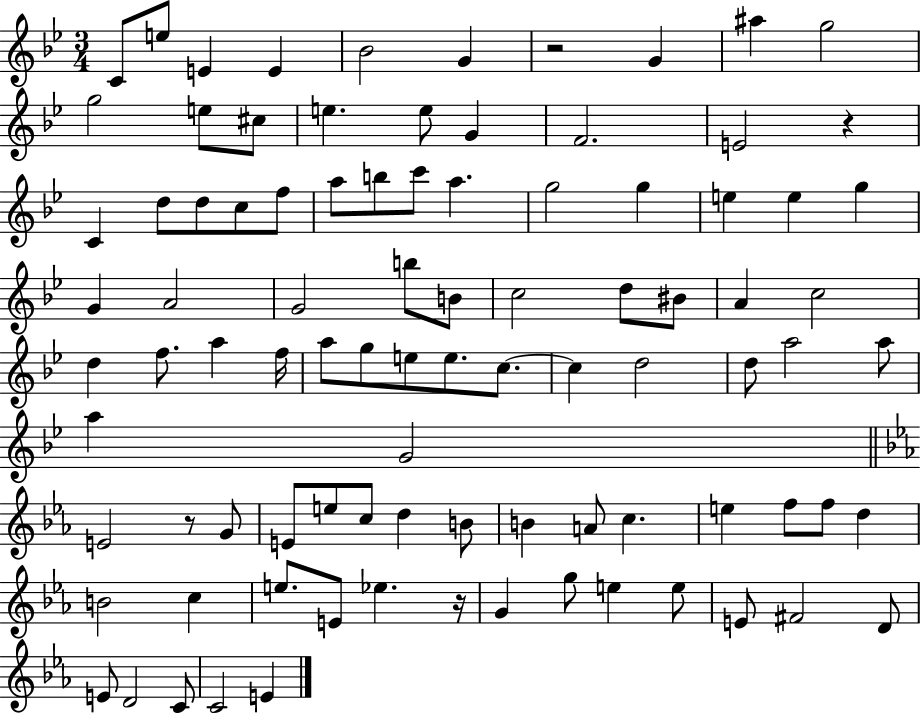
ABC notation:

X:1
T:
M:3/4
L:1/8
K:Bb
C =e =E2 =E2 | B4 G2 | z4 G2 | ^a2 g4 |
g4 =e ^c | =e3 =e G2 | F6 | =E4 z2 |
C2 d d c f | a =b c' a3 | g4 g2 | =e2 =e2 g2 |
G2 A4 | G4 =b =B | c4 d ^B | A2 c4 |
d2 f3/2 a2 f/2 | a g =e =e3/2 c3/2- | c2 d4 | d a4 a |
a2 G4 ||
K:Cm
=E4 z G | =E =e c d2 =B | =B2 =A c3 | =e2 f f d2 |
=B4 c2 | =e3/2 =E _e3 z/2 | G2 g =e2 =e | =E ^F4 D |
=E D4 C | C4 =E2 |]